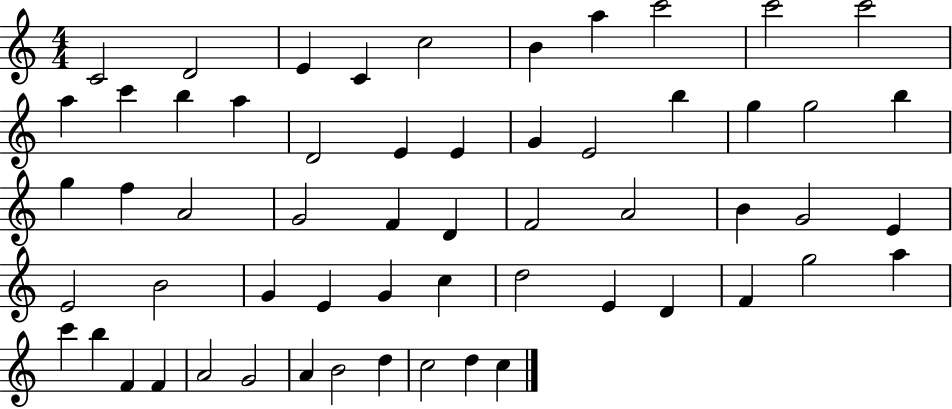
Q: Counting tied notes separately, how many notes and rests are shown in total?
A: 58